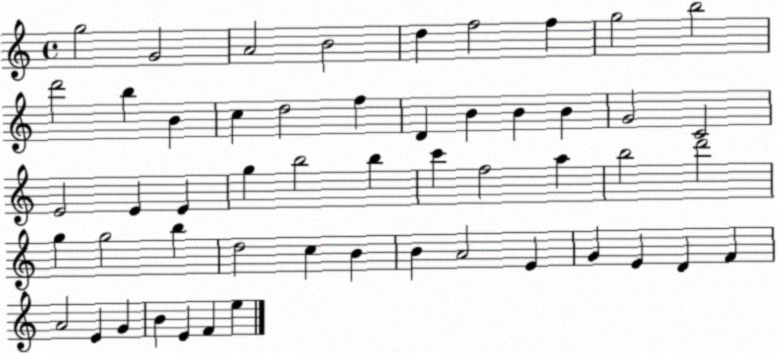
X:1
T:
M:C
L:1/8
K:C
g4 G4 | A4 B4 | d2 f4 f2 | g4 b4 |
d'4 b2 B2 | c2 d4 f2 | D2 B2 B2 B2 | G4 C4 |
E4 E2 E2 | g2 b4 b2 | c'2 f4 a2 | b4 d'4 |
g2 g4 b2 | d4 c2 B2 | B2 A4 E2 | G2 E2 D2 F2 |
A4 E2 G2 | B2 E2 F2 e2 |]